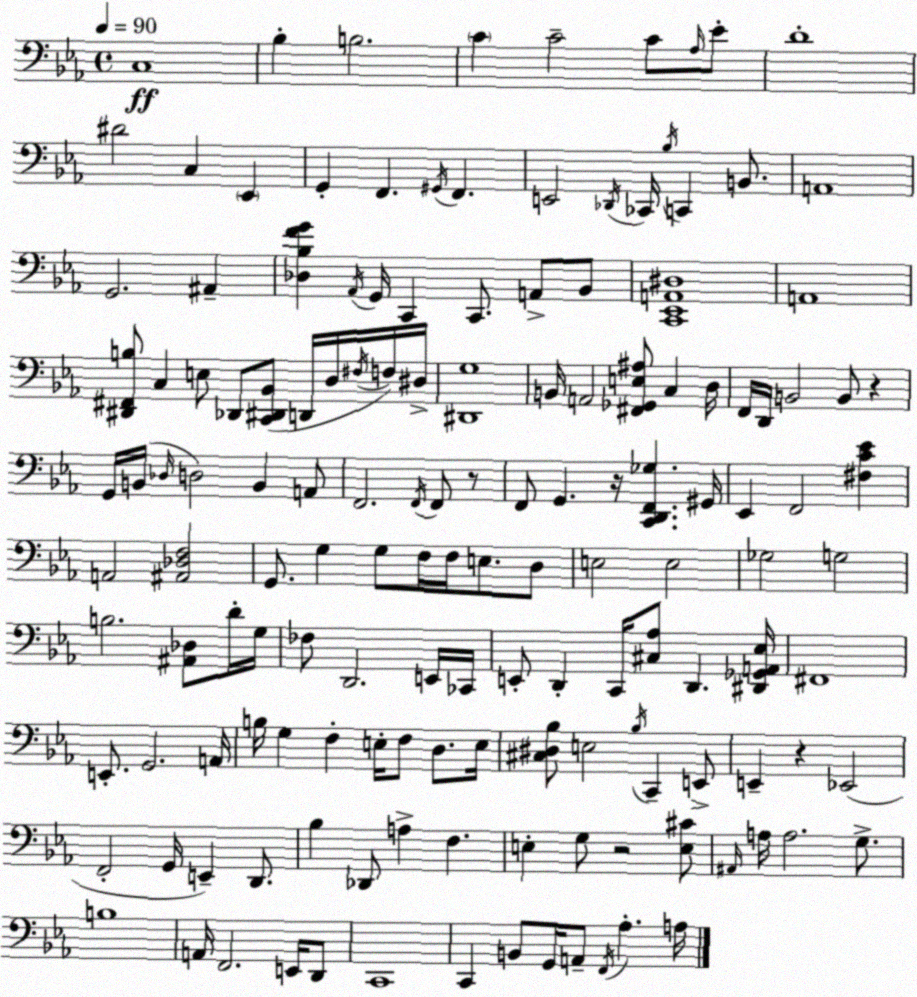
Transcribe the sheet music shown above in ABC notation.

X:1
T:
M:C
L:1/8
Q:1/4=90
K:Eb clef=bass
!ff!C,8 | .B,2 =B,6 | C2 !tenuto!C4 C {A,/2} .E | .D8 |
^D4 C,2 E,,2 | .G,,2 F,,3 {/^G,,/2} F,,3 | =E,,4 {/_D,,/2} _C,,/2 {/B,/2} =C,,2 =B,,3/2 | =A,,8 |
G,,6 !tenuto!^A,,2 | [_D,B,FG]2 {/A,,/2} G,,/2 C,,2 C,,3/2 !accent!=A,, B,, | [C,,E,,=A,,^D,]8 | =A,,8 |
[^D,,^F,,=B,] C,2 =E, _D,, ([C,,^D,,_B,,] =D,,/2 =D,/2 {/^F,/2} =F,/2) !accent!^D,/2 | [^D,,G,]8 | =B,,/2 =A,,4 [^F,,_G,,=E,^A,] C,2 D,/2 | F,,/2 D,,/2 =B,,4 =B,, z2 |
G,,/2 (=B,,/2 {_D,/2} =D,4) =B,,2 =A,, | F,,6 {/F,,/2} F,, z | F,, G,,3 z/2 [C,,D,,F,,_G,]3 ^G,,/2 | E,,2 F,,4 [^F,CE]2 |
=A,,4 [^A,,_D,F,]4 | G,,3/2 G,2 G, F,/2 F,/2 =E,3/2 D, | =E,4 =E,4 | _G,4 =G,4 |
=B,6 [^A,,_D,] .=D/2 G,/2 | _F, D,,6 =E,,/2 _C,,/2 | .=E,, .D,,2 C,,/2 [^C,A,] D,,3 [^D,,_G,,=A,,_E,]/2 | ^F,,8 |
.=E,,3/2 G,,6 =A,,/2 | =B,/2 G,2 .F,2 .=E,/2 F, D,3/2 =E,/2 | [^C,^D,B,] =E,4 {/B,/2} !tenuto!=C,,2 !accent!=E,, | !tenuto!=E,,2 z2 (_E,,4 |
.F,,4 G,,/2 !tenuto!=E,,2) D,,3/2 | B,2 _D,, !accent!=A,2 F,3 | .=E,2 G, z4 [=E,^C] | {^A,,/2} =A,/2 =A,6 !accent!G,3/2 |
=B,8 | =A,,/2 F,,6 =E,,/2 D,, | C,,8 | C,,2 =B,, G,,/2 !tenuto!=A,, {/F,,/2} ._A,3 =A,/2 |]